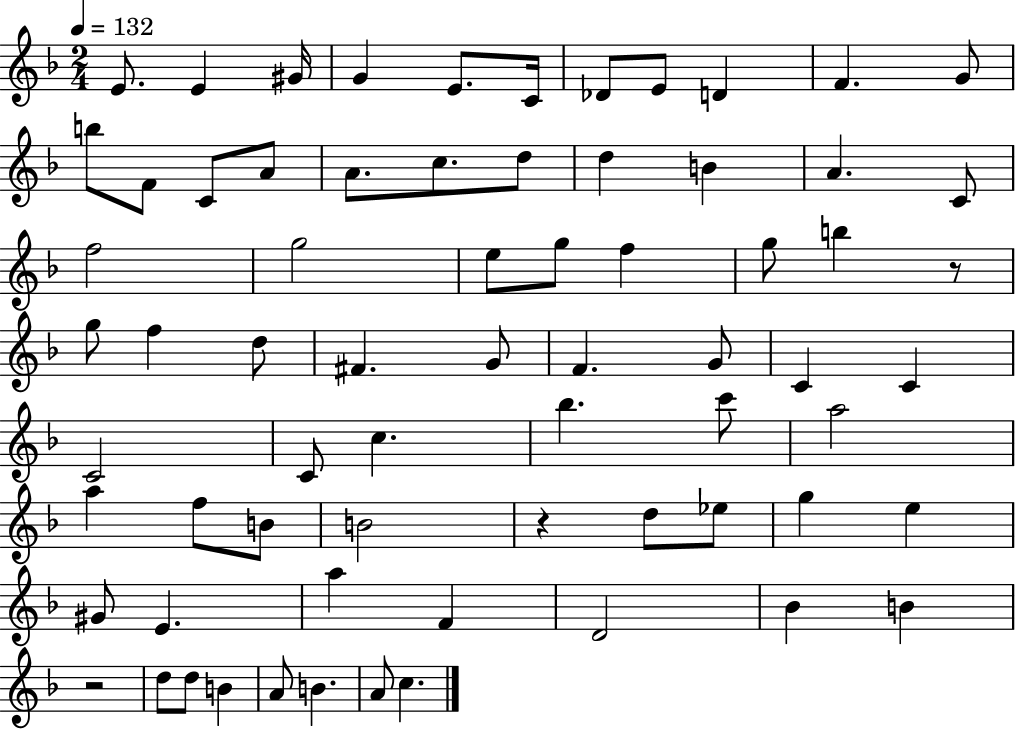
X:1
T:
M:2/4
L:1/8
Q:1/4=132
K:F
E3/2 E2 ^G/2 | G2 E3/2 C/2 | _D E =D2 | F3 G |
=b F C A | A3/2 c3/2 d | d2 =B2 | A3 C |
f4 | g4 | e g f2 | g =b2 z |
g f2 d | ^F3 G | F3 G | C2 C2 |
C4 | C c3 | b3 c' | a4 |
a2 f =B | =B4 | z2 d _e | g2 e2 |
^G E3 | a2 F2 | D4 | B2 =B2 |
z4 | d d =B2 | A =B3 | A c3 |]